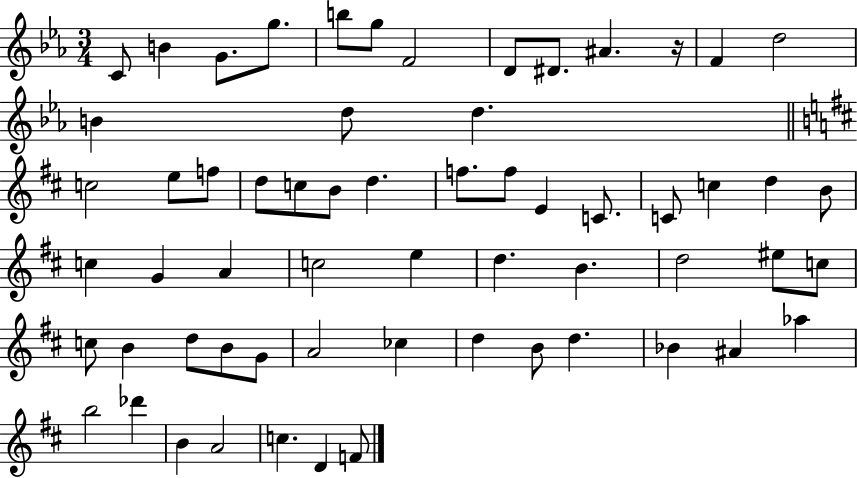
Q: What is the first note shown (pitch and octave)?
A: C4